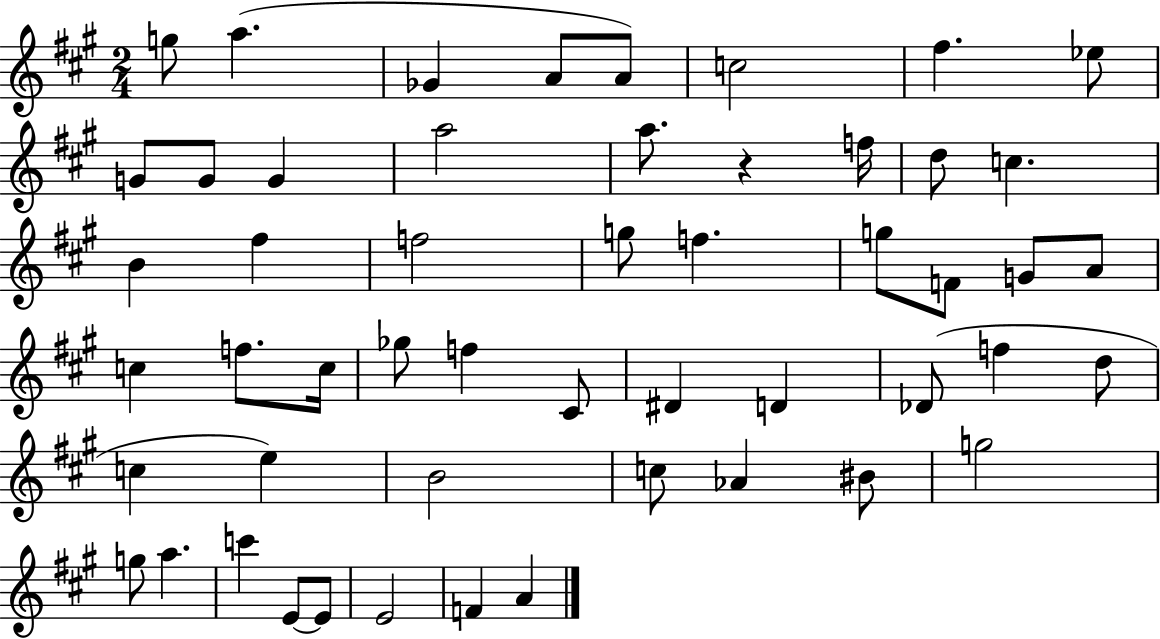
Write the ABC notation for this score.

X:1
T:
M:2/4
L:1/8
K:A
=g (a3 | _G2 A A) | =c4 | f3 _e |
=G =G =G2 | a4 | a3/2 z2 =f/2 | d =c3 |
B2 f2 | =f4 | =g =f3 | =g =F =G A |
=c2 =f3/2 =c/2 | _g =f2 C | ^D2 =D2 | (_D =f2 =d |
=c2 e2) | B4 | =c _A2 ^B | =g4 |
=g a3 | =c'2 E- E | E4 | =F2 A2 |]